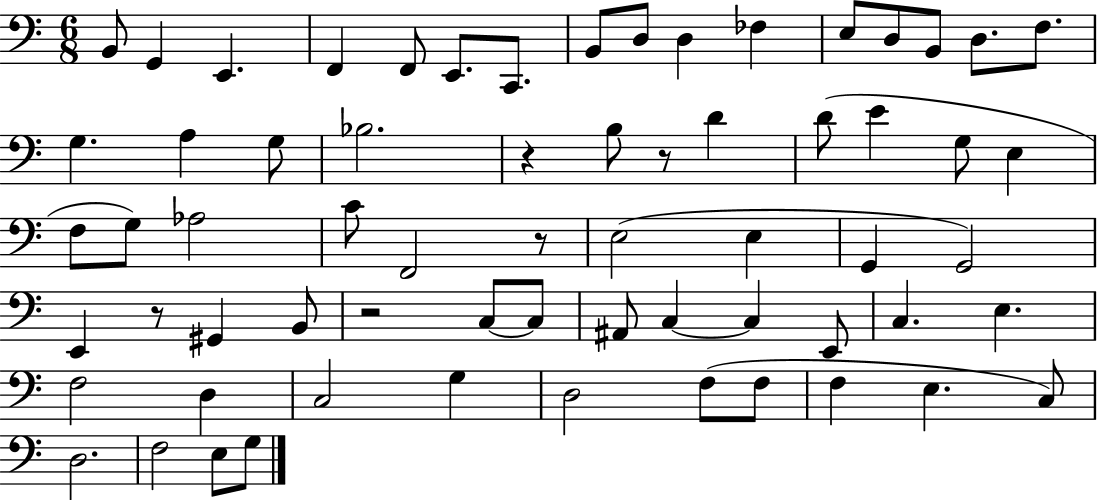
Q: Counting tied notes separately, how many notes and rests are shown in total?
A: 65